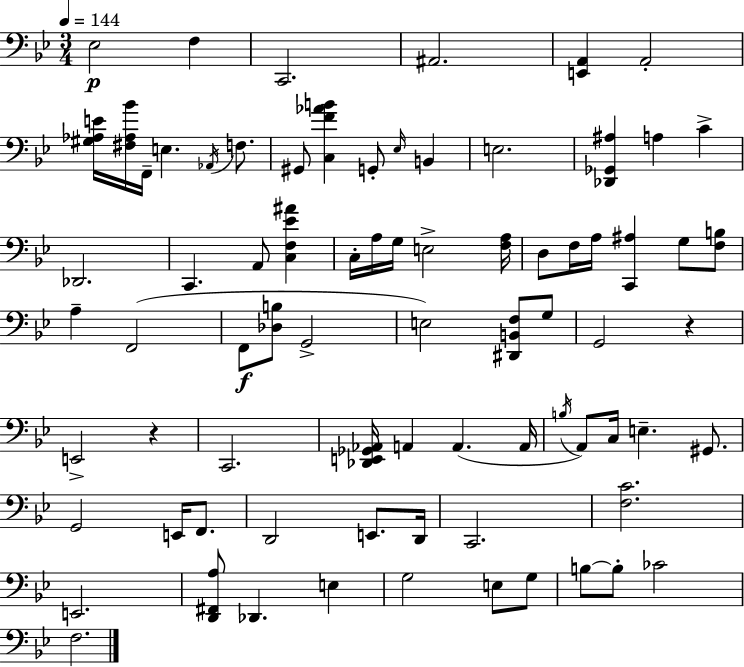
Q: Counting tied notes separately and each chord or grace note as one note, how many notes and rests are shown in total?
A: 77